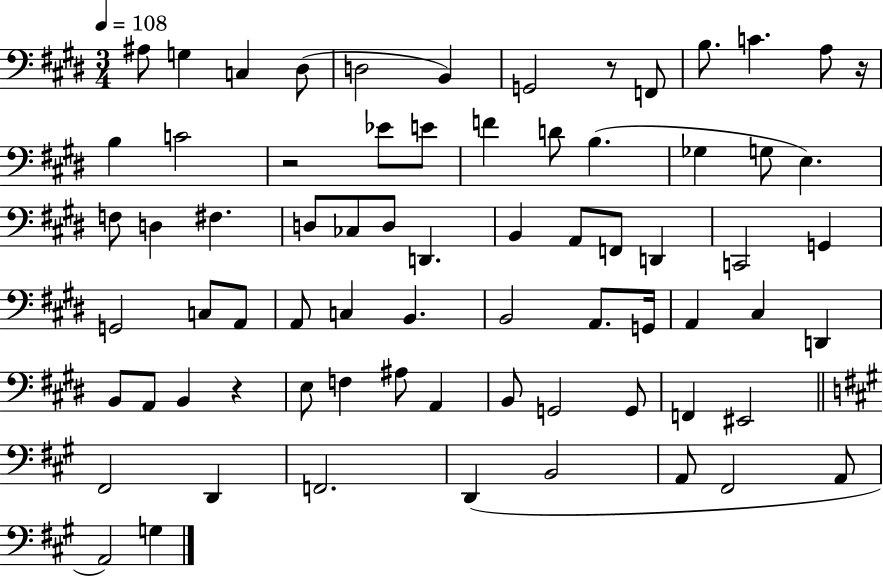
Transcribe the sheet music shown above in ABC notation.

X:1
T:
M:3/4
L:1/8
Q:1/4=108
K:E clef=bass
^A, =G,2 =C,2 (D, | =D,4 B,,2) | =G,,4 z =F,, | B,3/2 =C3 A, z/2 |
B,2 =C4 | z4 _E =E | =F2 =D (B,3 | _G,2 =G, E,3) |
=F, =D,2 ^F,3 | =D, _C, =D, =D,,3 | B,,2 A,, =F,, =D,,2 | =C,,4 =G,,2 |
=G,,4 =C, A,, | A,, =C,2 B,,3 | B,,4 A,,3/2 =G,,/2 | A,,2 C,2 =D,,2 |
B,, A,, B,,2 z2 | E, =F,2 ^A, =A,,2 | B,, =G,,4 =G,, | =F,,2 ^E,,4 ||
K:A clef=bass
F,,4 D,,2 | =F,,6 | (D,,2 B,,4 | A,, F,,4 A,, |
A,,4) =G,2 |]